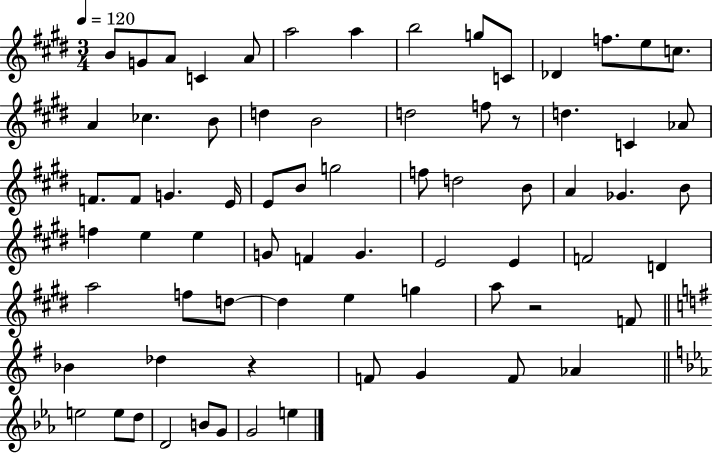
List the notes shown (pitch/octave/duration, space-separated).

B4/e G4/e A4/e C4/q A4/e A5/h A5/q B5/h G5/e C4/e Db4/q F5/e. E5/e C5/e. A4/q Cb5/q. B4/e D5/q B4/h D5/h F5/e R/e D5/q. C4/q Ab4/e F4/e. F4/e G4/q. E4/s E4/e B4/e G5/h F5/e D5/h B4/e A4/q Gb4/q. B4/e F5/q E5/q E5/q G4/e F4/q G4/q. E4/h E4/q F4/h D4/q A5/h F5/e D5/e D5/q E5/q G5/q A5/e R/h F4/e Bb4/q Db5/q R/q F4/e G4/q F4/e Ab4/q E5/h E5/e D5/e D4/h B4/e G4/e G4/h E5/q